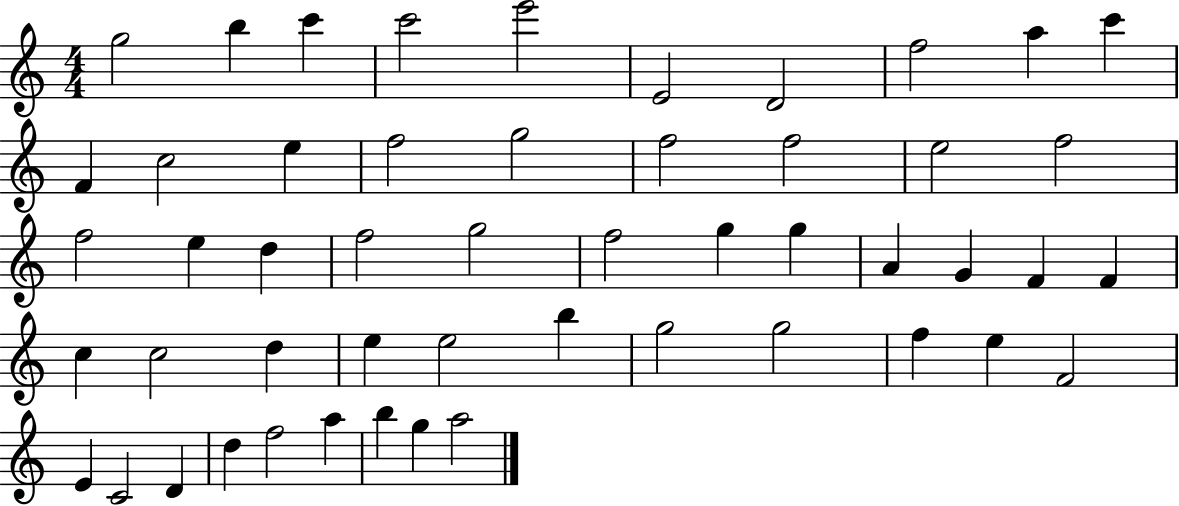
{
  \clef treble
  \numericTimeSignature
  \time 4/4
  \key c \major
  g''2 b''4 c'''4 | c'''2 e'''2 | e'2 d'2 | f''2 a''4 c'''4 | \break f'4 c''2 e''4 | f''2 g''2 | f''2 f''2 | e''2 f''2 | \break f''2 e''4 d''4 | f''2 g''2 | f''2 g''4 g''4 | a'4 g'4 f'4 f'4 | \break c''4 c''2 d''4 | e''4 e''2 b''4 | g''2 g''2 | f''4 e''4 f'2 | \break e'4 c'2 d'4 | d''4 f''2 a''4 | b''4 g''4 a''2 | \bar "|."
}